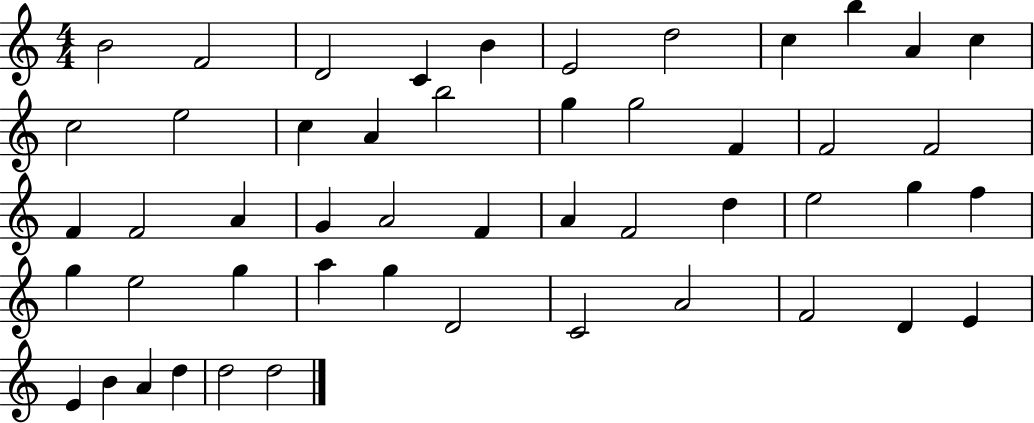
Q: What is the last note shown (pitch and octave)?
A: D5